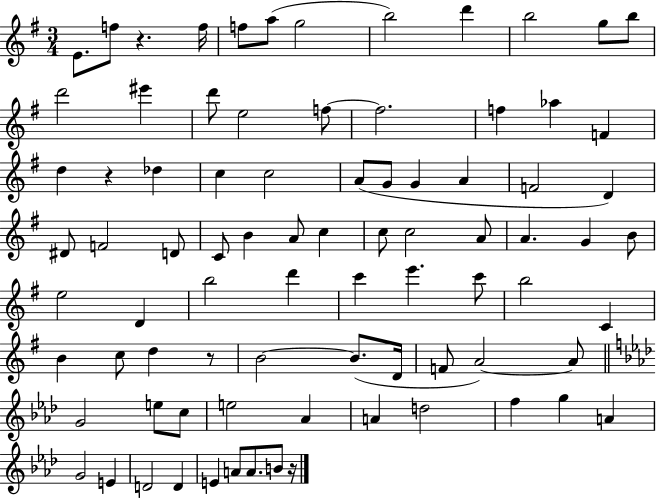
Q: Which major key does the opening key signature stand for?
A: G major